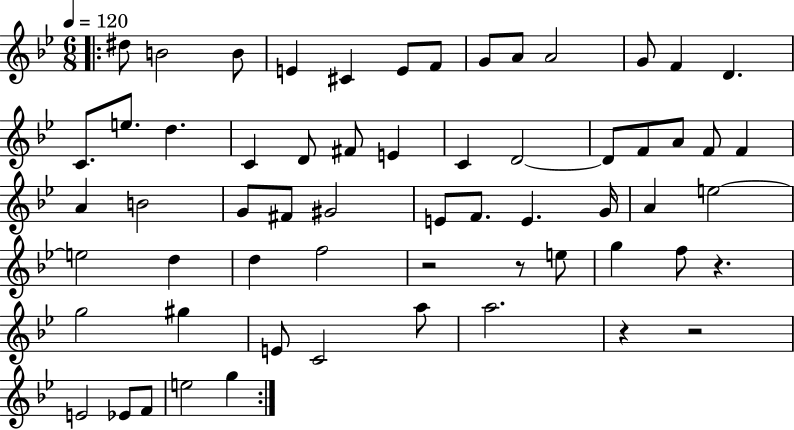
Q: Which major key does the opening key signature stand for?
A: Bb major